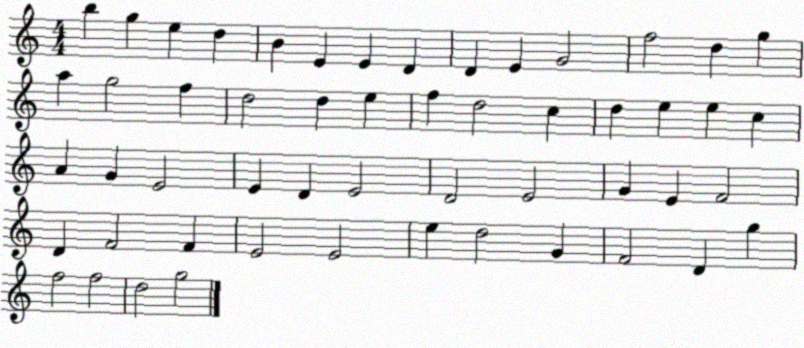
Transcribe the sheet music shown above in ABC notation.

X:1
T:
M:4/4
L:1/8
K:C
b2 g2 e2 d2 | B2 E2 E2 D2 | D2 E2 G4 | f4 d2 g2 |
a2 g4 f2 | d4 d2 e2 | f2 d4 c2 | d2 e2 e2 c2 |
A2 G2 E4 | E2 D2 E4 | D4 E4 | G2 E2 F4 |
D2 F4 F2 | E4 E4 | e2 d4 G2 | F4 D2 g2 |
f4 f4 | d4 g4 |]